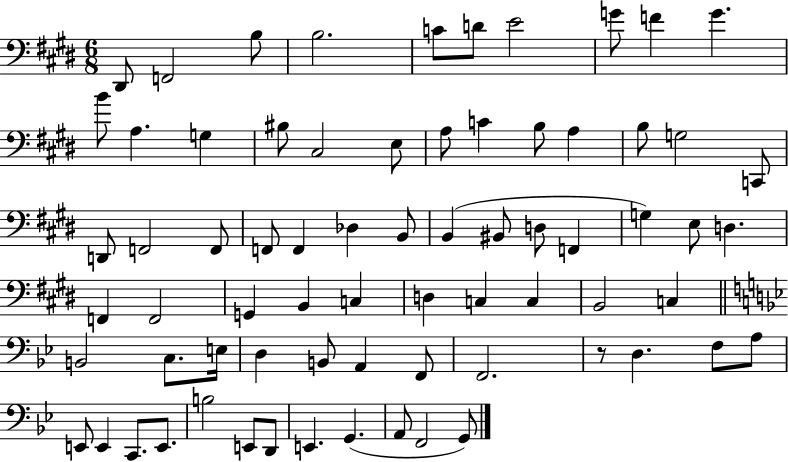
X:1
T:
M:6/8
L:1/8
K:E clef=bass
D,, =F,,4 B, | B,6 | =C =D E4 | =G =F2 =G3 |
B A,3 =G,2 | ^B, C,4 E, | A, =C2 B, A,2 | B, =G,4 =C,, |
=D,, =F,,4 =F,, | =F,, =F,,2 _D,2 B,, | (B,,2 ^B,, =D, =F,,2 | =G,2) E, =D,3 |
=F,,2 =F,,4 | =G,,2 B,,2 =C,2 | =D,2 =C,2 =C,2 | B,,4 =C,2 ||
K:Bb clef=bass
=B,,4 C,3/2 =E,/2 | D,2 =B,, A,,2 F,, | F,,6 | z D,3 F, A, |
=E,, =E,,2 C,,3/2 =E,,3/2 | =B,4 =E,, D,, | =E,,3 (G,,3 | A,, F,,4 G,,) |]